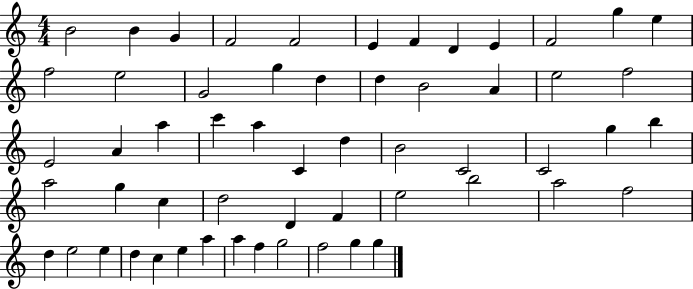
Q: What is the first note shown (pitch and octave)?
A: B4